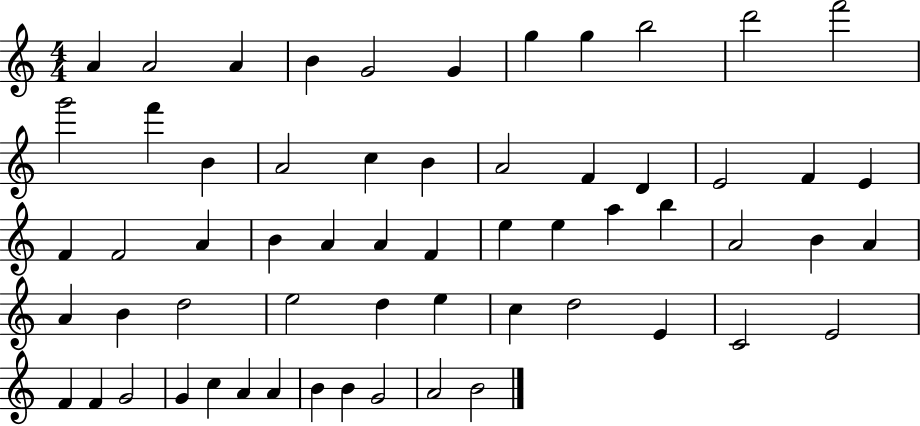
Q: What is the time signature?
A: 4/4